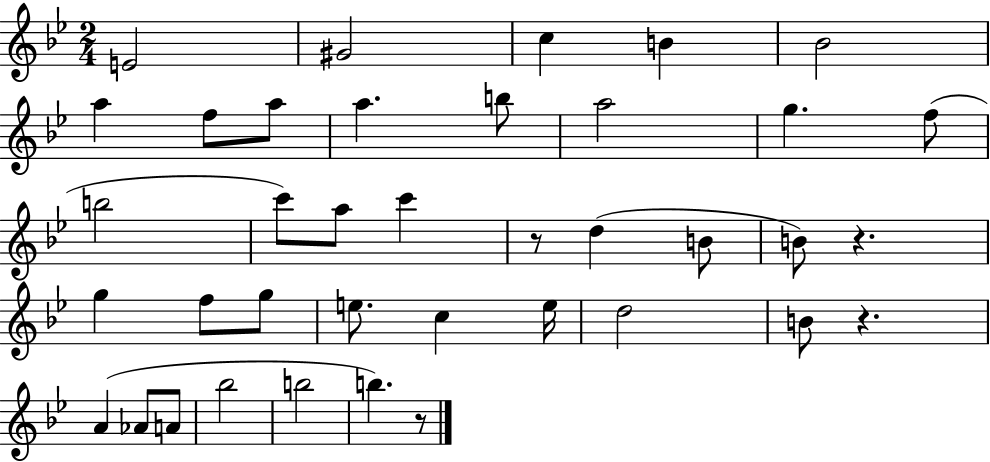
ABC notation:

X:1
T:
M:2/4
L:1/8
K:Bb
=E4 | ^G4 | c2 =B2 | B4 |
a2 f a | a3 =b | a4 | g3 (f |
=b4 | c') a c'2 | z (d2 =B | =B) z3 |
g2 f g | =e3/2 c2 =e/2 | d4 | =B z3 |
(A2 _A =A | b4 | =b4 | =b3) z |]